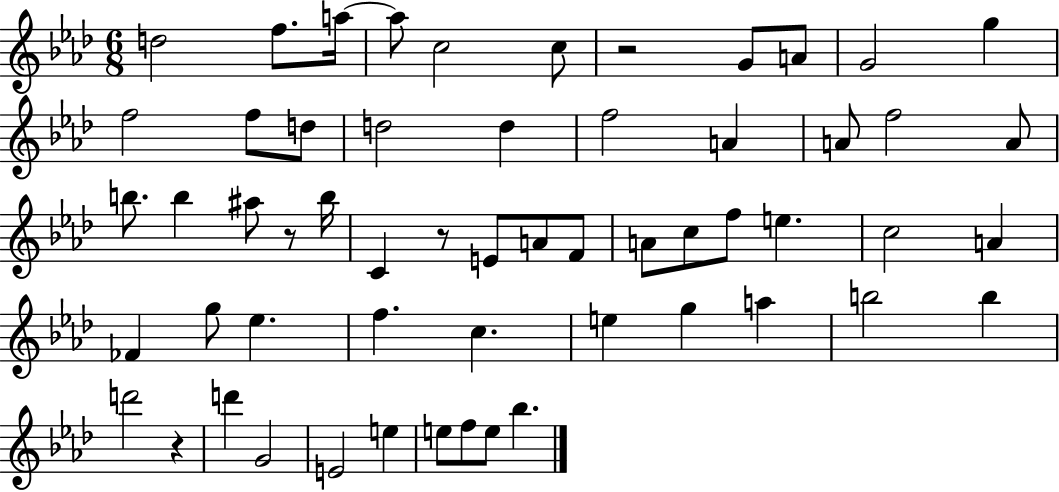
{
  \clef treble
  \numericTimeSignature
  \time 6/8
  \key aes \major
  d''2 f''8. a''16~ | a''8 c''2 c''8 | r2 g'8 a'8 | g'2 g''4 | \break f''2 f''8 d''8 | d''2 d''4 | f''2 a'4 | a'8 f''2 a'8 | \break b''8. b''4 ais''8 r8 b''16 | c'4 r8 e'8 a'8 f'8 | a'8 c''8 f''8 e''4. | c''2 a'4 | \break fes'4 g''8 ees''4. | f''4. c''4. | e''4 g''4 a''4 | b''2 b''4 | \break d'''2 r4 | d'''4 g'2 | e'2 e''4 | e''8 f''8 e''8 bes''4. | \break \bar "|."
}